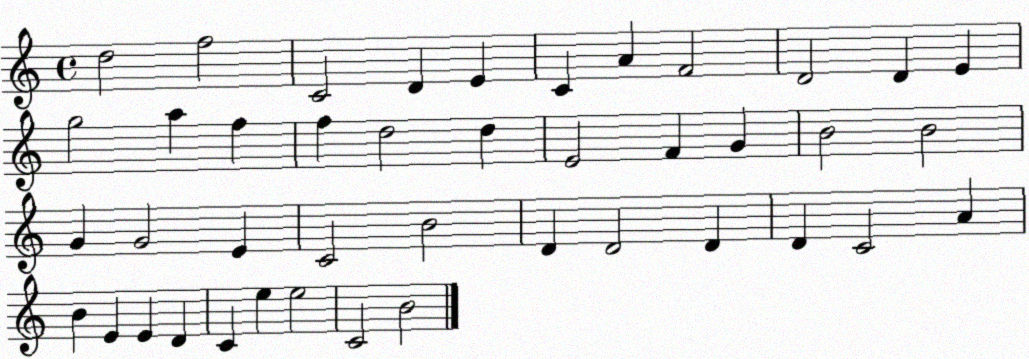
X:1
T:
M:C
L:1/8
K:C
d4 f4 | C4 D2 E2 | C2 A2 F4 | D4 D2 E2 |
g4 a2 f2 | f2 d4 d2 | E4 F2 G2 | B4 B4 |
G2 G4 E2 | C4 B4 | D2 D4 D2 | D2 C4 A2 |
B2 E2 E2 D2 | C2 e2 e4 | C4 B4 |]